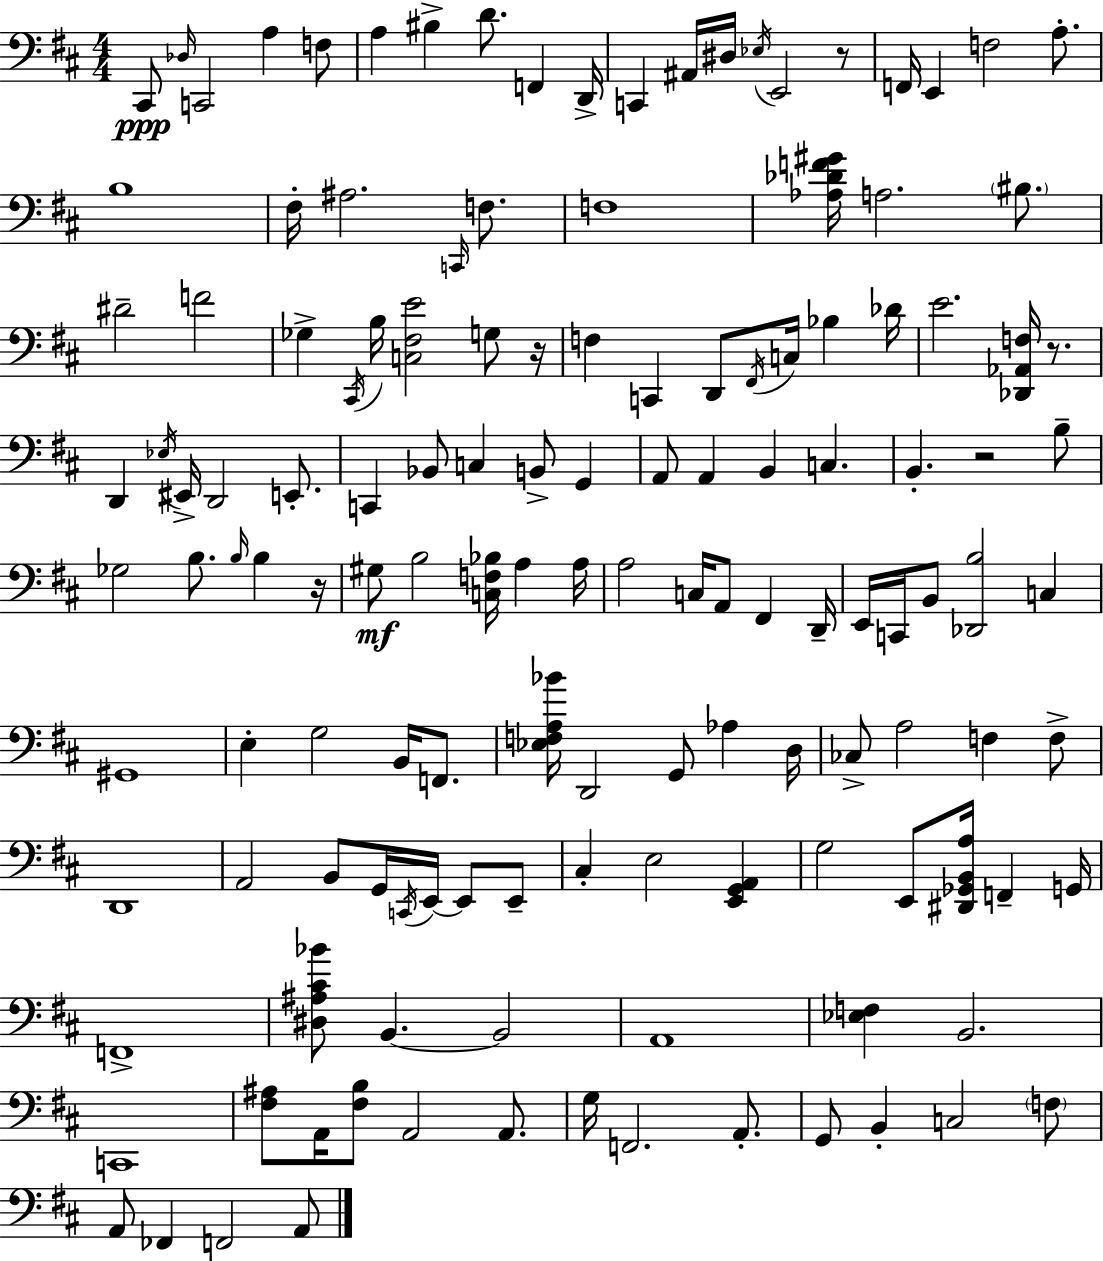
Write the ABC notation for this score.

X:1
T:
M:4/4
L:1/8
K:D clef=bass
!ppp!C,, {_D,/2} =C,,4 A,2 =F, | A,2 !accent!^B,2 D3/2 =F,,2 !accent!D,,/2 | =C,,2 ^A,,/2 ^D,/2 {/_E,/2} =E,,4 z | =F,,/2 E,,2 =F,4 .A,3/2 |
B,8 | .F,/2 ^A,6 {=C,,/2} =F,3/2 | =F,8 | [_A,_D=F^G]/2 =A,6 ^B,3/2 |
!tenuto!^D4 =F4 | !accent!_G,2 {/C,,/2} B,/2 [=C,F,E]4 =G, z/2 | =F,2 =C,,2 D,, {/^F,,/2} =C,/2 _B,2 _D/2 | E6 [_D,,_A,,=F,]/2 z3/2 |
D,,2 {/_E,/2} !accent!^E,,/2 D,,4 .=E,,3/2 | =C,,2 _B,, =C,2 !accent!=B,, G,,2 | A,, A,,2 B,,2 =C,3 | .B,,3 z4 !tenuto!B, |
_G,4 B,3/2 {B,/2} B,2 z/2 | !mf!^G, B,4 [=C,=F,_B,]/2 A,2 A,/2 | A,4 =C,/2 A,, F,,2 !tenuto!D,,/2 | E,,/2 =C,,/2 B,, [_D,,B,]4 =C,2 |
^G,,8 | .E,2 G,4 B,,/2 =F,,3/2 | [_E,=F,A,_B]/2 D,,4 G,, _A,2 D,/2 | !accent!_C, A,4 =F,2 !accent!=F, |
D,,8 | A,,4 B,, G,,/2 {/=C,,/2} E,,/2- E,, !tenuto!E,, | .C,2 E,4 [E,,G,,A,,]2 | G,4 E,, [^D,,_G,,B,,A,]/2 !tenuto!=F,,2 =G,,/2 |
!accent!=F,,8 | [^D,^A,C_B] =B,,3- =B,,4 | A,,8 | [_E,=F,]2 B,,6 |
=C,,8 | [F,^A,] =A,,/2 [F,B,] =A,,4 =A,,3/2 | G,/2 =F,,6 .A,,3/2 | G,, .B,,2 =C,4 =F, |
A,, _F,,2 =F,,4 A,, |]